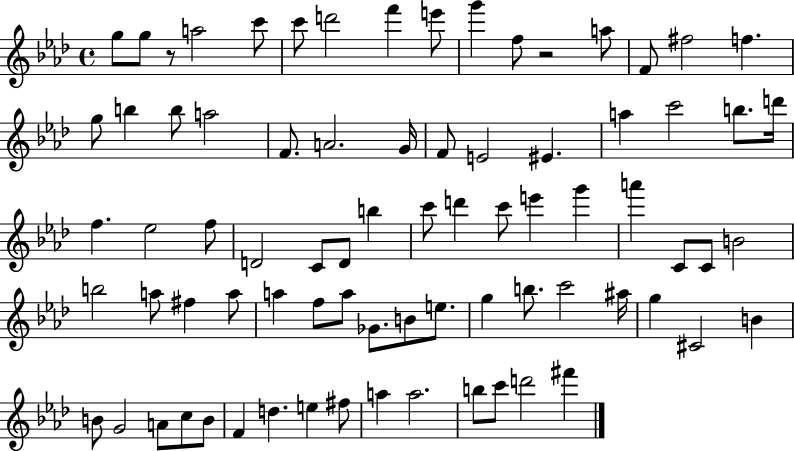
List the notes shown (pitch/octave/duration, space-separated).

G5/e G5/e R/e A5/h C6/e C6/e D6/h F6/q E6/e G6/q F5/e R/h A5/e F4/e F#5/h F5/q. G5/e B5/q B5/e A5/h F4/e. A4/h. G4/s F4/e E4/h E#4/q. A5/q C6/h B5/e. D6/s F5/q. Eb5/h F5/e D4/h C4/e D4/e B5/q C6/e D6/q C6/e E6/q G6/q A6/q C4/e C4/e B4/h B5/h A5/e F#5/q A5/e A5/q F5/e A5/e Gb4/e. B4/e E5/e. G5/q B5/e. C6/h A#5/s G5/q C#4/h B4/q B4/e G4/h A4/e C5/e B4/e F4/q D5/q. E5/q F#5/e A5/q A5/h. B5/e C6/e D6/h F#6/q